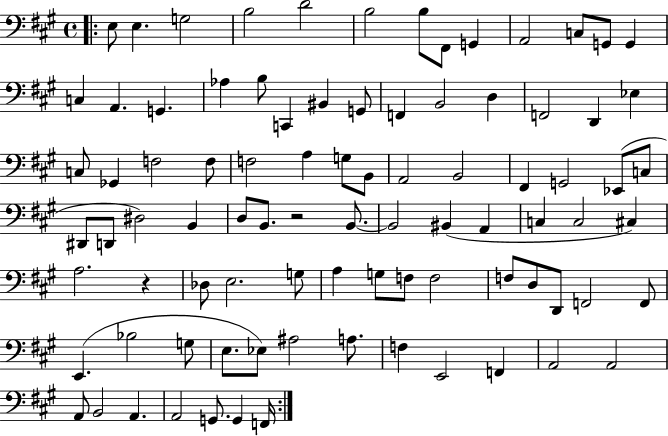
X:1
T:
M:C
L:1/8
K:A clef=bass
|: E, E,3 =G,4 | B,4 D4 | B,4 B, F,, =G,,2 | A,,4 =C, =G,, =G,,2 |
=C,2 A,,3 =G,,3 | _A,2 B, =C,,2 ^B,,2 =G,, | =F,,2 B,,4 D,2 | =F,,4 D,,2 _E,2 |
=C, _G,,2 =F,4 =F, | =F,4 A,2 =G, B,, | A,,4 B,,4 | F,,2 =G,,4 (_E,, =C, |
^D,, =D,, ^D,4) B,,2 | D, B,,3/2 z4 B,,3/2- | B,,4 (^B,,2 A,,2 | =C,2 =C,4 ^C,2) |
A,6 z2 | _D, E,6 =G, | A,2 =G, =F, =F,4 | =F, D, D,, =F,,4 =F,, |
(E,,3 _B,4 =G, | E,3/2 _E,) ^A,4 =A,3/2 | =F,2 E,,4 =F,,2 | A,,4 A,,4 |
A,, B,,4 A,,3 | A,,4 =G,,3/2 =G,,2 =F,,/2 :|